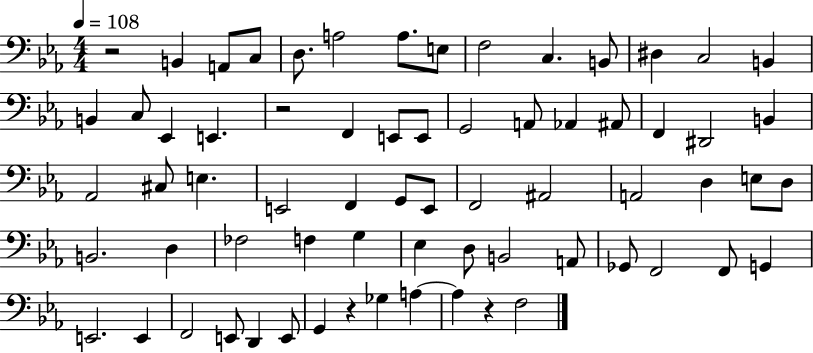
R/h B2/q A2/e C3/e D3/e. A3/h A3/e. E3/e F3/h C3/q. B2/e D#3/q C3/h B2/q B2/q C3/e Eb2/q E2/q. R/h F2/q E2/e E2/e G2/h A2/e Ab2/q A#2/e F2/q D#2/h B2/q Ab2/h C#3/e E3/q. E2/h F2/q G2/e E2/e F2/h A#2/h A2/h D3/q E3/e D3/e B2/h. D3/q Fb3/h F3/q G3/q Eb3/q D3/e B2/h A2/e Gb2/e F2/h F2/e G2/q E2/h. E2/q F2/h E2/e D2/q E2/e G2/q R/q Gb3/q A3/q A3/q R/q F3/h